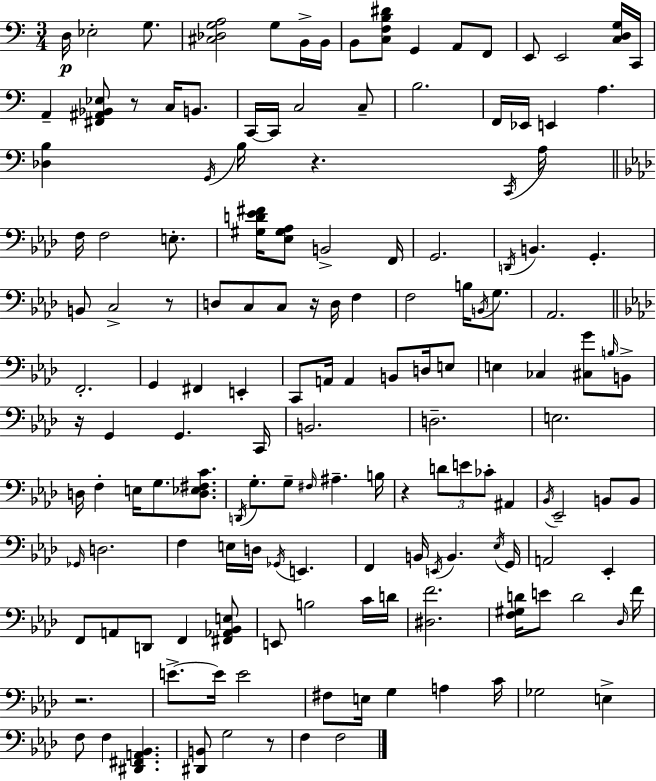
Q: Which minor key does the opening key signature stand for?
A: A minor